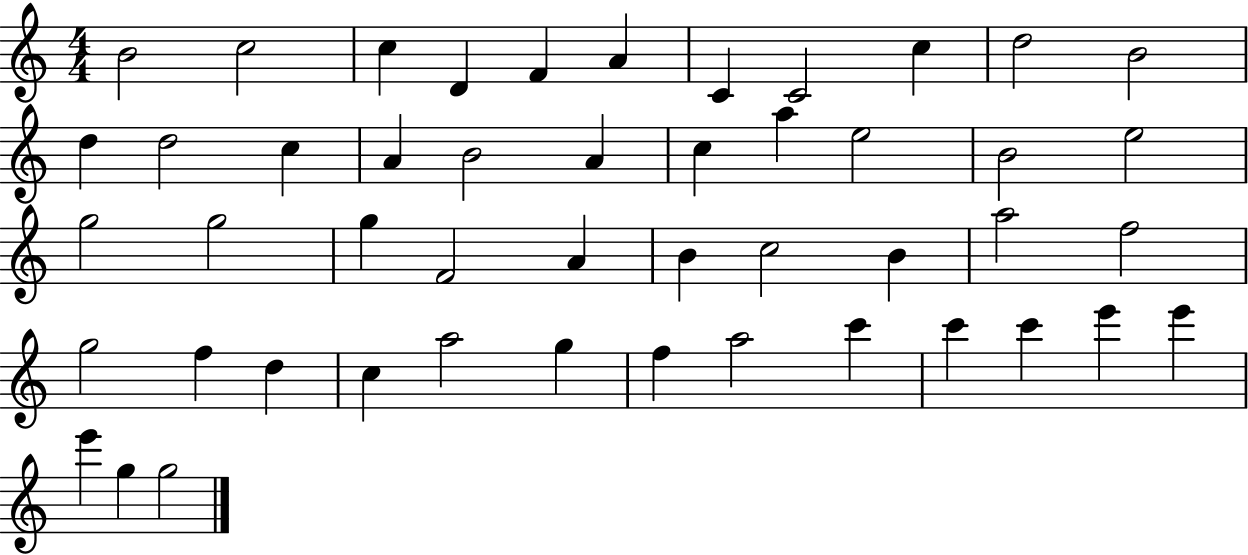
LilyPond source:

{
  \clef treble
  \numericTimeSignature
  \time 4/4
  \key c \major
  b'2 c''2 | c''4 d'4 f'4 a'4 | c'4 c'2 c''4 | d''2 b'2 | \break d''4 d''2 c''4 | a'4 b'2 a'4 | c''4 a''4 e''2 | b'2 e''2 | \break g''2 g''2 | g''4 f'2 a'4 | b'4 c''2 b'4 | a''2 f''2 | \break g''2 f''4 d''4 | c''4 a''2 g''4 | f''4 a''2 c'''4 | c'''4 c'''4 e'''4 e'''4 | \break e'''4 g''4 g''2 | \bar "|."
}